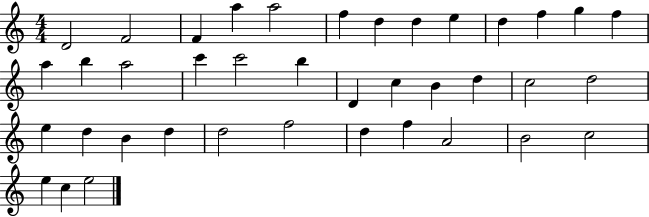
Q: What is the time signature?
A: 4/4